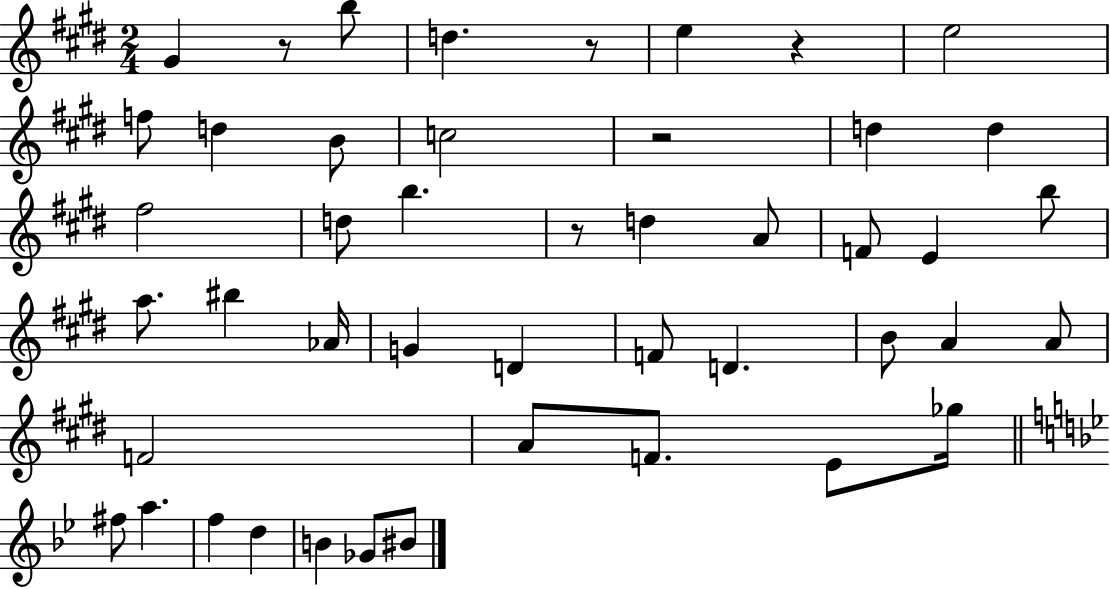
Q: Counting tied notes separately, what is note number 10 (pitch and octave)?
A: D5